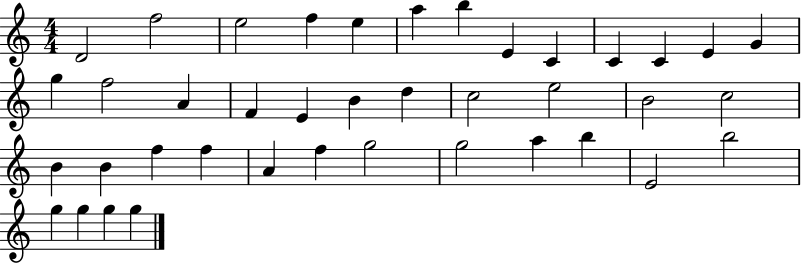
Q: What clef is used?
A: treble